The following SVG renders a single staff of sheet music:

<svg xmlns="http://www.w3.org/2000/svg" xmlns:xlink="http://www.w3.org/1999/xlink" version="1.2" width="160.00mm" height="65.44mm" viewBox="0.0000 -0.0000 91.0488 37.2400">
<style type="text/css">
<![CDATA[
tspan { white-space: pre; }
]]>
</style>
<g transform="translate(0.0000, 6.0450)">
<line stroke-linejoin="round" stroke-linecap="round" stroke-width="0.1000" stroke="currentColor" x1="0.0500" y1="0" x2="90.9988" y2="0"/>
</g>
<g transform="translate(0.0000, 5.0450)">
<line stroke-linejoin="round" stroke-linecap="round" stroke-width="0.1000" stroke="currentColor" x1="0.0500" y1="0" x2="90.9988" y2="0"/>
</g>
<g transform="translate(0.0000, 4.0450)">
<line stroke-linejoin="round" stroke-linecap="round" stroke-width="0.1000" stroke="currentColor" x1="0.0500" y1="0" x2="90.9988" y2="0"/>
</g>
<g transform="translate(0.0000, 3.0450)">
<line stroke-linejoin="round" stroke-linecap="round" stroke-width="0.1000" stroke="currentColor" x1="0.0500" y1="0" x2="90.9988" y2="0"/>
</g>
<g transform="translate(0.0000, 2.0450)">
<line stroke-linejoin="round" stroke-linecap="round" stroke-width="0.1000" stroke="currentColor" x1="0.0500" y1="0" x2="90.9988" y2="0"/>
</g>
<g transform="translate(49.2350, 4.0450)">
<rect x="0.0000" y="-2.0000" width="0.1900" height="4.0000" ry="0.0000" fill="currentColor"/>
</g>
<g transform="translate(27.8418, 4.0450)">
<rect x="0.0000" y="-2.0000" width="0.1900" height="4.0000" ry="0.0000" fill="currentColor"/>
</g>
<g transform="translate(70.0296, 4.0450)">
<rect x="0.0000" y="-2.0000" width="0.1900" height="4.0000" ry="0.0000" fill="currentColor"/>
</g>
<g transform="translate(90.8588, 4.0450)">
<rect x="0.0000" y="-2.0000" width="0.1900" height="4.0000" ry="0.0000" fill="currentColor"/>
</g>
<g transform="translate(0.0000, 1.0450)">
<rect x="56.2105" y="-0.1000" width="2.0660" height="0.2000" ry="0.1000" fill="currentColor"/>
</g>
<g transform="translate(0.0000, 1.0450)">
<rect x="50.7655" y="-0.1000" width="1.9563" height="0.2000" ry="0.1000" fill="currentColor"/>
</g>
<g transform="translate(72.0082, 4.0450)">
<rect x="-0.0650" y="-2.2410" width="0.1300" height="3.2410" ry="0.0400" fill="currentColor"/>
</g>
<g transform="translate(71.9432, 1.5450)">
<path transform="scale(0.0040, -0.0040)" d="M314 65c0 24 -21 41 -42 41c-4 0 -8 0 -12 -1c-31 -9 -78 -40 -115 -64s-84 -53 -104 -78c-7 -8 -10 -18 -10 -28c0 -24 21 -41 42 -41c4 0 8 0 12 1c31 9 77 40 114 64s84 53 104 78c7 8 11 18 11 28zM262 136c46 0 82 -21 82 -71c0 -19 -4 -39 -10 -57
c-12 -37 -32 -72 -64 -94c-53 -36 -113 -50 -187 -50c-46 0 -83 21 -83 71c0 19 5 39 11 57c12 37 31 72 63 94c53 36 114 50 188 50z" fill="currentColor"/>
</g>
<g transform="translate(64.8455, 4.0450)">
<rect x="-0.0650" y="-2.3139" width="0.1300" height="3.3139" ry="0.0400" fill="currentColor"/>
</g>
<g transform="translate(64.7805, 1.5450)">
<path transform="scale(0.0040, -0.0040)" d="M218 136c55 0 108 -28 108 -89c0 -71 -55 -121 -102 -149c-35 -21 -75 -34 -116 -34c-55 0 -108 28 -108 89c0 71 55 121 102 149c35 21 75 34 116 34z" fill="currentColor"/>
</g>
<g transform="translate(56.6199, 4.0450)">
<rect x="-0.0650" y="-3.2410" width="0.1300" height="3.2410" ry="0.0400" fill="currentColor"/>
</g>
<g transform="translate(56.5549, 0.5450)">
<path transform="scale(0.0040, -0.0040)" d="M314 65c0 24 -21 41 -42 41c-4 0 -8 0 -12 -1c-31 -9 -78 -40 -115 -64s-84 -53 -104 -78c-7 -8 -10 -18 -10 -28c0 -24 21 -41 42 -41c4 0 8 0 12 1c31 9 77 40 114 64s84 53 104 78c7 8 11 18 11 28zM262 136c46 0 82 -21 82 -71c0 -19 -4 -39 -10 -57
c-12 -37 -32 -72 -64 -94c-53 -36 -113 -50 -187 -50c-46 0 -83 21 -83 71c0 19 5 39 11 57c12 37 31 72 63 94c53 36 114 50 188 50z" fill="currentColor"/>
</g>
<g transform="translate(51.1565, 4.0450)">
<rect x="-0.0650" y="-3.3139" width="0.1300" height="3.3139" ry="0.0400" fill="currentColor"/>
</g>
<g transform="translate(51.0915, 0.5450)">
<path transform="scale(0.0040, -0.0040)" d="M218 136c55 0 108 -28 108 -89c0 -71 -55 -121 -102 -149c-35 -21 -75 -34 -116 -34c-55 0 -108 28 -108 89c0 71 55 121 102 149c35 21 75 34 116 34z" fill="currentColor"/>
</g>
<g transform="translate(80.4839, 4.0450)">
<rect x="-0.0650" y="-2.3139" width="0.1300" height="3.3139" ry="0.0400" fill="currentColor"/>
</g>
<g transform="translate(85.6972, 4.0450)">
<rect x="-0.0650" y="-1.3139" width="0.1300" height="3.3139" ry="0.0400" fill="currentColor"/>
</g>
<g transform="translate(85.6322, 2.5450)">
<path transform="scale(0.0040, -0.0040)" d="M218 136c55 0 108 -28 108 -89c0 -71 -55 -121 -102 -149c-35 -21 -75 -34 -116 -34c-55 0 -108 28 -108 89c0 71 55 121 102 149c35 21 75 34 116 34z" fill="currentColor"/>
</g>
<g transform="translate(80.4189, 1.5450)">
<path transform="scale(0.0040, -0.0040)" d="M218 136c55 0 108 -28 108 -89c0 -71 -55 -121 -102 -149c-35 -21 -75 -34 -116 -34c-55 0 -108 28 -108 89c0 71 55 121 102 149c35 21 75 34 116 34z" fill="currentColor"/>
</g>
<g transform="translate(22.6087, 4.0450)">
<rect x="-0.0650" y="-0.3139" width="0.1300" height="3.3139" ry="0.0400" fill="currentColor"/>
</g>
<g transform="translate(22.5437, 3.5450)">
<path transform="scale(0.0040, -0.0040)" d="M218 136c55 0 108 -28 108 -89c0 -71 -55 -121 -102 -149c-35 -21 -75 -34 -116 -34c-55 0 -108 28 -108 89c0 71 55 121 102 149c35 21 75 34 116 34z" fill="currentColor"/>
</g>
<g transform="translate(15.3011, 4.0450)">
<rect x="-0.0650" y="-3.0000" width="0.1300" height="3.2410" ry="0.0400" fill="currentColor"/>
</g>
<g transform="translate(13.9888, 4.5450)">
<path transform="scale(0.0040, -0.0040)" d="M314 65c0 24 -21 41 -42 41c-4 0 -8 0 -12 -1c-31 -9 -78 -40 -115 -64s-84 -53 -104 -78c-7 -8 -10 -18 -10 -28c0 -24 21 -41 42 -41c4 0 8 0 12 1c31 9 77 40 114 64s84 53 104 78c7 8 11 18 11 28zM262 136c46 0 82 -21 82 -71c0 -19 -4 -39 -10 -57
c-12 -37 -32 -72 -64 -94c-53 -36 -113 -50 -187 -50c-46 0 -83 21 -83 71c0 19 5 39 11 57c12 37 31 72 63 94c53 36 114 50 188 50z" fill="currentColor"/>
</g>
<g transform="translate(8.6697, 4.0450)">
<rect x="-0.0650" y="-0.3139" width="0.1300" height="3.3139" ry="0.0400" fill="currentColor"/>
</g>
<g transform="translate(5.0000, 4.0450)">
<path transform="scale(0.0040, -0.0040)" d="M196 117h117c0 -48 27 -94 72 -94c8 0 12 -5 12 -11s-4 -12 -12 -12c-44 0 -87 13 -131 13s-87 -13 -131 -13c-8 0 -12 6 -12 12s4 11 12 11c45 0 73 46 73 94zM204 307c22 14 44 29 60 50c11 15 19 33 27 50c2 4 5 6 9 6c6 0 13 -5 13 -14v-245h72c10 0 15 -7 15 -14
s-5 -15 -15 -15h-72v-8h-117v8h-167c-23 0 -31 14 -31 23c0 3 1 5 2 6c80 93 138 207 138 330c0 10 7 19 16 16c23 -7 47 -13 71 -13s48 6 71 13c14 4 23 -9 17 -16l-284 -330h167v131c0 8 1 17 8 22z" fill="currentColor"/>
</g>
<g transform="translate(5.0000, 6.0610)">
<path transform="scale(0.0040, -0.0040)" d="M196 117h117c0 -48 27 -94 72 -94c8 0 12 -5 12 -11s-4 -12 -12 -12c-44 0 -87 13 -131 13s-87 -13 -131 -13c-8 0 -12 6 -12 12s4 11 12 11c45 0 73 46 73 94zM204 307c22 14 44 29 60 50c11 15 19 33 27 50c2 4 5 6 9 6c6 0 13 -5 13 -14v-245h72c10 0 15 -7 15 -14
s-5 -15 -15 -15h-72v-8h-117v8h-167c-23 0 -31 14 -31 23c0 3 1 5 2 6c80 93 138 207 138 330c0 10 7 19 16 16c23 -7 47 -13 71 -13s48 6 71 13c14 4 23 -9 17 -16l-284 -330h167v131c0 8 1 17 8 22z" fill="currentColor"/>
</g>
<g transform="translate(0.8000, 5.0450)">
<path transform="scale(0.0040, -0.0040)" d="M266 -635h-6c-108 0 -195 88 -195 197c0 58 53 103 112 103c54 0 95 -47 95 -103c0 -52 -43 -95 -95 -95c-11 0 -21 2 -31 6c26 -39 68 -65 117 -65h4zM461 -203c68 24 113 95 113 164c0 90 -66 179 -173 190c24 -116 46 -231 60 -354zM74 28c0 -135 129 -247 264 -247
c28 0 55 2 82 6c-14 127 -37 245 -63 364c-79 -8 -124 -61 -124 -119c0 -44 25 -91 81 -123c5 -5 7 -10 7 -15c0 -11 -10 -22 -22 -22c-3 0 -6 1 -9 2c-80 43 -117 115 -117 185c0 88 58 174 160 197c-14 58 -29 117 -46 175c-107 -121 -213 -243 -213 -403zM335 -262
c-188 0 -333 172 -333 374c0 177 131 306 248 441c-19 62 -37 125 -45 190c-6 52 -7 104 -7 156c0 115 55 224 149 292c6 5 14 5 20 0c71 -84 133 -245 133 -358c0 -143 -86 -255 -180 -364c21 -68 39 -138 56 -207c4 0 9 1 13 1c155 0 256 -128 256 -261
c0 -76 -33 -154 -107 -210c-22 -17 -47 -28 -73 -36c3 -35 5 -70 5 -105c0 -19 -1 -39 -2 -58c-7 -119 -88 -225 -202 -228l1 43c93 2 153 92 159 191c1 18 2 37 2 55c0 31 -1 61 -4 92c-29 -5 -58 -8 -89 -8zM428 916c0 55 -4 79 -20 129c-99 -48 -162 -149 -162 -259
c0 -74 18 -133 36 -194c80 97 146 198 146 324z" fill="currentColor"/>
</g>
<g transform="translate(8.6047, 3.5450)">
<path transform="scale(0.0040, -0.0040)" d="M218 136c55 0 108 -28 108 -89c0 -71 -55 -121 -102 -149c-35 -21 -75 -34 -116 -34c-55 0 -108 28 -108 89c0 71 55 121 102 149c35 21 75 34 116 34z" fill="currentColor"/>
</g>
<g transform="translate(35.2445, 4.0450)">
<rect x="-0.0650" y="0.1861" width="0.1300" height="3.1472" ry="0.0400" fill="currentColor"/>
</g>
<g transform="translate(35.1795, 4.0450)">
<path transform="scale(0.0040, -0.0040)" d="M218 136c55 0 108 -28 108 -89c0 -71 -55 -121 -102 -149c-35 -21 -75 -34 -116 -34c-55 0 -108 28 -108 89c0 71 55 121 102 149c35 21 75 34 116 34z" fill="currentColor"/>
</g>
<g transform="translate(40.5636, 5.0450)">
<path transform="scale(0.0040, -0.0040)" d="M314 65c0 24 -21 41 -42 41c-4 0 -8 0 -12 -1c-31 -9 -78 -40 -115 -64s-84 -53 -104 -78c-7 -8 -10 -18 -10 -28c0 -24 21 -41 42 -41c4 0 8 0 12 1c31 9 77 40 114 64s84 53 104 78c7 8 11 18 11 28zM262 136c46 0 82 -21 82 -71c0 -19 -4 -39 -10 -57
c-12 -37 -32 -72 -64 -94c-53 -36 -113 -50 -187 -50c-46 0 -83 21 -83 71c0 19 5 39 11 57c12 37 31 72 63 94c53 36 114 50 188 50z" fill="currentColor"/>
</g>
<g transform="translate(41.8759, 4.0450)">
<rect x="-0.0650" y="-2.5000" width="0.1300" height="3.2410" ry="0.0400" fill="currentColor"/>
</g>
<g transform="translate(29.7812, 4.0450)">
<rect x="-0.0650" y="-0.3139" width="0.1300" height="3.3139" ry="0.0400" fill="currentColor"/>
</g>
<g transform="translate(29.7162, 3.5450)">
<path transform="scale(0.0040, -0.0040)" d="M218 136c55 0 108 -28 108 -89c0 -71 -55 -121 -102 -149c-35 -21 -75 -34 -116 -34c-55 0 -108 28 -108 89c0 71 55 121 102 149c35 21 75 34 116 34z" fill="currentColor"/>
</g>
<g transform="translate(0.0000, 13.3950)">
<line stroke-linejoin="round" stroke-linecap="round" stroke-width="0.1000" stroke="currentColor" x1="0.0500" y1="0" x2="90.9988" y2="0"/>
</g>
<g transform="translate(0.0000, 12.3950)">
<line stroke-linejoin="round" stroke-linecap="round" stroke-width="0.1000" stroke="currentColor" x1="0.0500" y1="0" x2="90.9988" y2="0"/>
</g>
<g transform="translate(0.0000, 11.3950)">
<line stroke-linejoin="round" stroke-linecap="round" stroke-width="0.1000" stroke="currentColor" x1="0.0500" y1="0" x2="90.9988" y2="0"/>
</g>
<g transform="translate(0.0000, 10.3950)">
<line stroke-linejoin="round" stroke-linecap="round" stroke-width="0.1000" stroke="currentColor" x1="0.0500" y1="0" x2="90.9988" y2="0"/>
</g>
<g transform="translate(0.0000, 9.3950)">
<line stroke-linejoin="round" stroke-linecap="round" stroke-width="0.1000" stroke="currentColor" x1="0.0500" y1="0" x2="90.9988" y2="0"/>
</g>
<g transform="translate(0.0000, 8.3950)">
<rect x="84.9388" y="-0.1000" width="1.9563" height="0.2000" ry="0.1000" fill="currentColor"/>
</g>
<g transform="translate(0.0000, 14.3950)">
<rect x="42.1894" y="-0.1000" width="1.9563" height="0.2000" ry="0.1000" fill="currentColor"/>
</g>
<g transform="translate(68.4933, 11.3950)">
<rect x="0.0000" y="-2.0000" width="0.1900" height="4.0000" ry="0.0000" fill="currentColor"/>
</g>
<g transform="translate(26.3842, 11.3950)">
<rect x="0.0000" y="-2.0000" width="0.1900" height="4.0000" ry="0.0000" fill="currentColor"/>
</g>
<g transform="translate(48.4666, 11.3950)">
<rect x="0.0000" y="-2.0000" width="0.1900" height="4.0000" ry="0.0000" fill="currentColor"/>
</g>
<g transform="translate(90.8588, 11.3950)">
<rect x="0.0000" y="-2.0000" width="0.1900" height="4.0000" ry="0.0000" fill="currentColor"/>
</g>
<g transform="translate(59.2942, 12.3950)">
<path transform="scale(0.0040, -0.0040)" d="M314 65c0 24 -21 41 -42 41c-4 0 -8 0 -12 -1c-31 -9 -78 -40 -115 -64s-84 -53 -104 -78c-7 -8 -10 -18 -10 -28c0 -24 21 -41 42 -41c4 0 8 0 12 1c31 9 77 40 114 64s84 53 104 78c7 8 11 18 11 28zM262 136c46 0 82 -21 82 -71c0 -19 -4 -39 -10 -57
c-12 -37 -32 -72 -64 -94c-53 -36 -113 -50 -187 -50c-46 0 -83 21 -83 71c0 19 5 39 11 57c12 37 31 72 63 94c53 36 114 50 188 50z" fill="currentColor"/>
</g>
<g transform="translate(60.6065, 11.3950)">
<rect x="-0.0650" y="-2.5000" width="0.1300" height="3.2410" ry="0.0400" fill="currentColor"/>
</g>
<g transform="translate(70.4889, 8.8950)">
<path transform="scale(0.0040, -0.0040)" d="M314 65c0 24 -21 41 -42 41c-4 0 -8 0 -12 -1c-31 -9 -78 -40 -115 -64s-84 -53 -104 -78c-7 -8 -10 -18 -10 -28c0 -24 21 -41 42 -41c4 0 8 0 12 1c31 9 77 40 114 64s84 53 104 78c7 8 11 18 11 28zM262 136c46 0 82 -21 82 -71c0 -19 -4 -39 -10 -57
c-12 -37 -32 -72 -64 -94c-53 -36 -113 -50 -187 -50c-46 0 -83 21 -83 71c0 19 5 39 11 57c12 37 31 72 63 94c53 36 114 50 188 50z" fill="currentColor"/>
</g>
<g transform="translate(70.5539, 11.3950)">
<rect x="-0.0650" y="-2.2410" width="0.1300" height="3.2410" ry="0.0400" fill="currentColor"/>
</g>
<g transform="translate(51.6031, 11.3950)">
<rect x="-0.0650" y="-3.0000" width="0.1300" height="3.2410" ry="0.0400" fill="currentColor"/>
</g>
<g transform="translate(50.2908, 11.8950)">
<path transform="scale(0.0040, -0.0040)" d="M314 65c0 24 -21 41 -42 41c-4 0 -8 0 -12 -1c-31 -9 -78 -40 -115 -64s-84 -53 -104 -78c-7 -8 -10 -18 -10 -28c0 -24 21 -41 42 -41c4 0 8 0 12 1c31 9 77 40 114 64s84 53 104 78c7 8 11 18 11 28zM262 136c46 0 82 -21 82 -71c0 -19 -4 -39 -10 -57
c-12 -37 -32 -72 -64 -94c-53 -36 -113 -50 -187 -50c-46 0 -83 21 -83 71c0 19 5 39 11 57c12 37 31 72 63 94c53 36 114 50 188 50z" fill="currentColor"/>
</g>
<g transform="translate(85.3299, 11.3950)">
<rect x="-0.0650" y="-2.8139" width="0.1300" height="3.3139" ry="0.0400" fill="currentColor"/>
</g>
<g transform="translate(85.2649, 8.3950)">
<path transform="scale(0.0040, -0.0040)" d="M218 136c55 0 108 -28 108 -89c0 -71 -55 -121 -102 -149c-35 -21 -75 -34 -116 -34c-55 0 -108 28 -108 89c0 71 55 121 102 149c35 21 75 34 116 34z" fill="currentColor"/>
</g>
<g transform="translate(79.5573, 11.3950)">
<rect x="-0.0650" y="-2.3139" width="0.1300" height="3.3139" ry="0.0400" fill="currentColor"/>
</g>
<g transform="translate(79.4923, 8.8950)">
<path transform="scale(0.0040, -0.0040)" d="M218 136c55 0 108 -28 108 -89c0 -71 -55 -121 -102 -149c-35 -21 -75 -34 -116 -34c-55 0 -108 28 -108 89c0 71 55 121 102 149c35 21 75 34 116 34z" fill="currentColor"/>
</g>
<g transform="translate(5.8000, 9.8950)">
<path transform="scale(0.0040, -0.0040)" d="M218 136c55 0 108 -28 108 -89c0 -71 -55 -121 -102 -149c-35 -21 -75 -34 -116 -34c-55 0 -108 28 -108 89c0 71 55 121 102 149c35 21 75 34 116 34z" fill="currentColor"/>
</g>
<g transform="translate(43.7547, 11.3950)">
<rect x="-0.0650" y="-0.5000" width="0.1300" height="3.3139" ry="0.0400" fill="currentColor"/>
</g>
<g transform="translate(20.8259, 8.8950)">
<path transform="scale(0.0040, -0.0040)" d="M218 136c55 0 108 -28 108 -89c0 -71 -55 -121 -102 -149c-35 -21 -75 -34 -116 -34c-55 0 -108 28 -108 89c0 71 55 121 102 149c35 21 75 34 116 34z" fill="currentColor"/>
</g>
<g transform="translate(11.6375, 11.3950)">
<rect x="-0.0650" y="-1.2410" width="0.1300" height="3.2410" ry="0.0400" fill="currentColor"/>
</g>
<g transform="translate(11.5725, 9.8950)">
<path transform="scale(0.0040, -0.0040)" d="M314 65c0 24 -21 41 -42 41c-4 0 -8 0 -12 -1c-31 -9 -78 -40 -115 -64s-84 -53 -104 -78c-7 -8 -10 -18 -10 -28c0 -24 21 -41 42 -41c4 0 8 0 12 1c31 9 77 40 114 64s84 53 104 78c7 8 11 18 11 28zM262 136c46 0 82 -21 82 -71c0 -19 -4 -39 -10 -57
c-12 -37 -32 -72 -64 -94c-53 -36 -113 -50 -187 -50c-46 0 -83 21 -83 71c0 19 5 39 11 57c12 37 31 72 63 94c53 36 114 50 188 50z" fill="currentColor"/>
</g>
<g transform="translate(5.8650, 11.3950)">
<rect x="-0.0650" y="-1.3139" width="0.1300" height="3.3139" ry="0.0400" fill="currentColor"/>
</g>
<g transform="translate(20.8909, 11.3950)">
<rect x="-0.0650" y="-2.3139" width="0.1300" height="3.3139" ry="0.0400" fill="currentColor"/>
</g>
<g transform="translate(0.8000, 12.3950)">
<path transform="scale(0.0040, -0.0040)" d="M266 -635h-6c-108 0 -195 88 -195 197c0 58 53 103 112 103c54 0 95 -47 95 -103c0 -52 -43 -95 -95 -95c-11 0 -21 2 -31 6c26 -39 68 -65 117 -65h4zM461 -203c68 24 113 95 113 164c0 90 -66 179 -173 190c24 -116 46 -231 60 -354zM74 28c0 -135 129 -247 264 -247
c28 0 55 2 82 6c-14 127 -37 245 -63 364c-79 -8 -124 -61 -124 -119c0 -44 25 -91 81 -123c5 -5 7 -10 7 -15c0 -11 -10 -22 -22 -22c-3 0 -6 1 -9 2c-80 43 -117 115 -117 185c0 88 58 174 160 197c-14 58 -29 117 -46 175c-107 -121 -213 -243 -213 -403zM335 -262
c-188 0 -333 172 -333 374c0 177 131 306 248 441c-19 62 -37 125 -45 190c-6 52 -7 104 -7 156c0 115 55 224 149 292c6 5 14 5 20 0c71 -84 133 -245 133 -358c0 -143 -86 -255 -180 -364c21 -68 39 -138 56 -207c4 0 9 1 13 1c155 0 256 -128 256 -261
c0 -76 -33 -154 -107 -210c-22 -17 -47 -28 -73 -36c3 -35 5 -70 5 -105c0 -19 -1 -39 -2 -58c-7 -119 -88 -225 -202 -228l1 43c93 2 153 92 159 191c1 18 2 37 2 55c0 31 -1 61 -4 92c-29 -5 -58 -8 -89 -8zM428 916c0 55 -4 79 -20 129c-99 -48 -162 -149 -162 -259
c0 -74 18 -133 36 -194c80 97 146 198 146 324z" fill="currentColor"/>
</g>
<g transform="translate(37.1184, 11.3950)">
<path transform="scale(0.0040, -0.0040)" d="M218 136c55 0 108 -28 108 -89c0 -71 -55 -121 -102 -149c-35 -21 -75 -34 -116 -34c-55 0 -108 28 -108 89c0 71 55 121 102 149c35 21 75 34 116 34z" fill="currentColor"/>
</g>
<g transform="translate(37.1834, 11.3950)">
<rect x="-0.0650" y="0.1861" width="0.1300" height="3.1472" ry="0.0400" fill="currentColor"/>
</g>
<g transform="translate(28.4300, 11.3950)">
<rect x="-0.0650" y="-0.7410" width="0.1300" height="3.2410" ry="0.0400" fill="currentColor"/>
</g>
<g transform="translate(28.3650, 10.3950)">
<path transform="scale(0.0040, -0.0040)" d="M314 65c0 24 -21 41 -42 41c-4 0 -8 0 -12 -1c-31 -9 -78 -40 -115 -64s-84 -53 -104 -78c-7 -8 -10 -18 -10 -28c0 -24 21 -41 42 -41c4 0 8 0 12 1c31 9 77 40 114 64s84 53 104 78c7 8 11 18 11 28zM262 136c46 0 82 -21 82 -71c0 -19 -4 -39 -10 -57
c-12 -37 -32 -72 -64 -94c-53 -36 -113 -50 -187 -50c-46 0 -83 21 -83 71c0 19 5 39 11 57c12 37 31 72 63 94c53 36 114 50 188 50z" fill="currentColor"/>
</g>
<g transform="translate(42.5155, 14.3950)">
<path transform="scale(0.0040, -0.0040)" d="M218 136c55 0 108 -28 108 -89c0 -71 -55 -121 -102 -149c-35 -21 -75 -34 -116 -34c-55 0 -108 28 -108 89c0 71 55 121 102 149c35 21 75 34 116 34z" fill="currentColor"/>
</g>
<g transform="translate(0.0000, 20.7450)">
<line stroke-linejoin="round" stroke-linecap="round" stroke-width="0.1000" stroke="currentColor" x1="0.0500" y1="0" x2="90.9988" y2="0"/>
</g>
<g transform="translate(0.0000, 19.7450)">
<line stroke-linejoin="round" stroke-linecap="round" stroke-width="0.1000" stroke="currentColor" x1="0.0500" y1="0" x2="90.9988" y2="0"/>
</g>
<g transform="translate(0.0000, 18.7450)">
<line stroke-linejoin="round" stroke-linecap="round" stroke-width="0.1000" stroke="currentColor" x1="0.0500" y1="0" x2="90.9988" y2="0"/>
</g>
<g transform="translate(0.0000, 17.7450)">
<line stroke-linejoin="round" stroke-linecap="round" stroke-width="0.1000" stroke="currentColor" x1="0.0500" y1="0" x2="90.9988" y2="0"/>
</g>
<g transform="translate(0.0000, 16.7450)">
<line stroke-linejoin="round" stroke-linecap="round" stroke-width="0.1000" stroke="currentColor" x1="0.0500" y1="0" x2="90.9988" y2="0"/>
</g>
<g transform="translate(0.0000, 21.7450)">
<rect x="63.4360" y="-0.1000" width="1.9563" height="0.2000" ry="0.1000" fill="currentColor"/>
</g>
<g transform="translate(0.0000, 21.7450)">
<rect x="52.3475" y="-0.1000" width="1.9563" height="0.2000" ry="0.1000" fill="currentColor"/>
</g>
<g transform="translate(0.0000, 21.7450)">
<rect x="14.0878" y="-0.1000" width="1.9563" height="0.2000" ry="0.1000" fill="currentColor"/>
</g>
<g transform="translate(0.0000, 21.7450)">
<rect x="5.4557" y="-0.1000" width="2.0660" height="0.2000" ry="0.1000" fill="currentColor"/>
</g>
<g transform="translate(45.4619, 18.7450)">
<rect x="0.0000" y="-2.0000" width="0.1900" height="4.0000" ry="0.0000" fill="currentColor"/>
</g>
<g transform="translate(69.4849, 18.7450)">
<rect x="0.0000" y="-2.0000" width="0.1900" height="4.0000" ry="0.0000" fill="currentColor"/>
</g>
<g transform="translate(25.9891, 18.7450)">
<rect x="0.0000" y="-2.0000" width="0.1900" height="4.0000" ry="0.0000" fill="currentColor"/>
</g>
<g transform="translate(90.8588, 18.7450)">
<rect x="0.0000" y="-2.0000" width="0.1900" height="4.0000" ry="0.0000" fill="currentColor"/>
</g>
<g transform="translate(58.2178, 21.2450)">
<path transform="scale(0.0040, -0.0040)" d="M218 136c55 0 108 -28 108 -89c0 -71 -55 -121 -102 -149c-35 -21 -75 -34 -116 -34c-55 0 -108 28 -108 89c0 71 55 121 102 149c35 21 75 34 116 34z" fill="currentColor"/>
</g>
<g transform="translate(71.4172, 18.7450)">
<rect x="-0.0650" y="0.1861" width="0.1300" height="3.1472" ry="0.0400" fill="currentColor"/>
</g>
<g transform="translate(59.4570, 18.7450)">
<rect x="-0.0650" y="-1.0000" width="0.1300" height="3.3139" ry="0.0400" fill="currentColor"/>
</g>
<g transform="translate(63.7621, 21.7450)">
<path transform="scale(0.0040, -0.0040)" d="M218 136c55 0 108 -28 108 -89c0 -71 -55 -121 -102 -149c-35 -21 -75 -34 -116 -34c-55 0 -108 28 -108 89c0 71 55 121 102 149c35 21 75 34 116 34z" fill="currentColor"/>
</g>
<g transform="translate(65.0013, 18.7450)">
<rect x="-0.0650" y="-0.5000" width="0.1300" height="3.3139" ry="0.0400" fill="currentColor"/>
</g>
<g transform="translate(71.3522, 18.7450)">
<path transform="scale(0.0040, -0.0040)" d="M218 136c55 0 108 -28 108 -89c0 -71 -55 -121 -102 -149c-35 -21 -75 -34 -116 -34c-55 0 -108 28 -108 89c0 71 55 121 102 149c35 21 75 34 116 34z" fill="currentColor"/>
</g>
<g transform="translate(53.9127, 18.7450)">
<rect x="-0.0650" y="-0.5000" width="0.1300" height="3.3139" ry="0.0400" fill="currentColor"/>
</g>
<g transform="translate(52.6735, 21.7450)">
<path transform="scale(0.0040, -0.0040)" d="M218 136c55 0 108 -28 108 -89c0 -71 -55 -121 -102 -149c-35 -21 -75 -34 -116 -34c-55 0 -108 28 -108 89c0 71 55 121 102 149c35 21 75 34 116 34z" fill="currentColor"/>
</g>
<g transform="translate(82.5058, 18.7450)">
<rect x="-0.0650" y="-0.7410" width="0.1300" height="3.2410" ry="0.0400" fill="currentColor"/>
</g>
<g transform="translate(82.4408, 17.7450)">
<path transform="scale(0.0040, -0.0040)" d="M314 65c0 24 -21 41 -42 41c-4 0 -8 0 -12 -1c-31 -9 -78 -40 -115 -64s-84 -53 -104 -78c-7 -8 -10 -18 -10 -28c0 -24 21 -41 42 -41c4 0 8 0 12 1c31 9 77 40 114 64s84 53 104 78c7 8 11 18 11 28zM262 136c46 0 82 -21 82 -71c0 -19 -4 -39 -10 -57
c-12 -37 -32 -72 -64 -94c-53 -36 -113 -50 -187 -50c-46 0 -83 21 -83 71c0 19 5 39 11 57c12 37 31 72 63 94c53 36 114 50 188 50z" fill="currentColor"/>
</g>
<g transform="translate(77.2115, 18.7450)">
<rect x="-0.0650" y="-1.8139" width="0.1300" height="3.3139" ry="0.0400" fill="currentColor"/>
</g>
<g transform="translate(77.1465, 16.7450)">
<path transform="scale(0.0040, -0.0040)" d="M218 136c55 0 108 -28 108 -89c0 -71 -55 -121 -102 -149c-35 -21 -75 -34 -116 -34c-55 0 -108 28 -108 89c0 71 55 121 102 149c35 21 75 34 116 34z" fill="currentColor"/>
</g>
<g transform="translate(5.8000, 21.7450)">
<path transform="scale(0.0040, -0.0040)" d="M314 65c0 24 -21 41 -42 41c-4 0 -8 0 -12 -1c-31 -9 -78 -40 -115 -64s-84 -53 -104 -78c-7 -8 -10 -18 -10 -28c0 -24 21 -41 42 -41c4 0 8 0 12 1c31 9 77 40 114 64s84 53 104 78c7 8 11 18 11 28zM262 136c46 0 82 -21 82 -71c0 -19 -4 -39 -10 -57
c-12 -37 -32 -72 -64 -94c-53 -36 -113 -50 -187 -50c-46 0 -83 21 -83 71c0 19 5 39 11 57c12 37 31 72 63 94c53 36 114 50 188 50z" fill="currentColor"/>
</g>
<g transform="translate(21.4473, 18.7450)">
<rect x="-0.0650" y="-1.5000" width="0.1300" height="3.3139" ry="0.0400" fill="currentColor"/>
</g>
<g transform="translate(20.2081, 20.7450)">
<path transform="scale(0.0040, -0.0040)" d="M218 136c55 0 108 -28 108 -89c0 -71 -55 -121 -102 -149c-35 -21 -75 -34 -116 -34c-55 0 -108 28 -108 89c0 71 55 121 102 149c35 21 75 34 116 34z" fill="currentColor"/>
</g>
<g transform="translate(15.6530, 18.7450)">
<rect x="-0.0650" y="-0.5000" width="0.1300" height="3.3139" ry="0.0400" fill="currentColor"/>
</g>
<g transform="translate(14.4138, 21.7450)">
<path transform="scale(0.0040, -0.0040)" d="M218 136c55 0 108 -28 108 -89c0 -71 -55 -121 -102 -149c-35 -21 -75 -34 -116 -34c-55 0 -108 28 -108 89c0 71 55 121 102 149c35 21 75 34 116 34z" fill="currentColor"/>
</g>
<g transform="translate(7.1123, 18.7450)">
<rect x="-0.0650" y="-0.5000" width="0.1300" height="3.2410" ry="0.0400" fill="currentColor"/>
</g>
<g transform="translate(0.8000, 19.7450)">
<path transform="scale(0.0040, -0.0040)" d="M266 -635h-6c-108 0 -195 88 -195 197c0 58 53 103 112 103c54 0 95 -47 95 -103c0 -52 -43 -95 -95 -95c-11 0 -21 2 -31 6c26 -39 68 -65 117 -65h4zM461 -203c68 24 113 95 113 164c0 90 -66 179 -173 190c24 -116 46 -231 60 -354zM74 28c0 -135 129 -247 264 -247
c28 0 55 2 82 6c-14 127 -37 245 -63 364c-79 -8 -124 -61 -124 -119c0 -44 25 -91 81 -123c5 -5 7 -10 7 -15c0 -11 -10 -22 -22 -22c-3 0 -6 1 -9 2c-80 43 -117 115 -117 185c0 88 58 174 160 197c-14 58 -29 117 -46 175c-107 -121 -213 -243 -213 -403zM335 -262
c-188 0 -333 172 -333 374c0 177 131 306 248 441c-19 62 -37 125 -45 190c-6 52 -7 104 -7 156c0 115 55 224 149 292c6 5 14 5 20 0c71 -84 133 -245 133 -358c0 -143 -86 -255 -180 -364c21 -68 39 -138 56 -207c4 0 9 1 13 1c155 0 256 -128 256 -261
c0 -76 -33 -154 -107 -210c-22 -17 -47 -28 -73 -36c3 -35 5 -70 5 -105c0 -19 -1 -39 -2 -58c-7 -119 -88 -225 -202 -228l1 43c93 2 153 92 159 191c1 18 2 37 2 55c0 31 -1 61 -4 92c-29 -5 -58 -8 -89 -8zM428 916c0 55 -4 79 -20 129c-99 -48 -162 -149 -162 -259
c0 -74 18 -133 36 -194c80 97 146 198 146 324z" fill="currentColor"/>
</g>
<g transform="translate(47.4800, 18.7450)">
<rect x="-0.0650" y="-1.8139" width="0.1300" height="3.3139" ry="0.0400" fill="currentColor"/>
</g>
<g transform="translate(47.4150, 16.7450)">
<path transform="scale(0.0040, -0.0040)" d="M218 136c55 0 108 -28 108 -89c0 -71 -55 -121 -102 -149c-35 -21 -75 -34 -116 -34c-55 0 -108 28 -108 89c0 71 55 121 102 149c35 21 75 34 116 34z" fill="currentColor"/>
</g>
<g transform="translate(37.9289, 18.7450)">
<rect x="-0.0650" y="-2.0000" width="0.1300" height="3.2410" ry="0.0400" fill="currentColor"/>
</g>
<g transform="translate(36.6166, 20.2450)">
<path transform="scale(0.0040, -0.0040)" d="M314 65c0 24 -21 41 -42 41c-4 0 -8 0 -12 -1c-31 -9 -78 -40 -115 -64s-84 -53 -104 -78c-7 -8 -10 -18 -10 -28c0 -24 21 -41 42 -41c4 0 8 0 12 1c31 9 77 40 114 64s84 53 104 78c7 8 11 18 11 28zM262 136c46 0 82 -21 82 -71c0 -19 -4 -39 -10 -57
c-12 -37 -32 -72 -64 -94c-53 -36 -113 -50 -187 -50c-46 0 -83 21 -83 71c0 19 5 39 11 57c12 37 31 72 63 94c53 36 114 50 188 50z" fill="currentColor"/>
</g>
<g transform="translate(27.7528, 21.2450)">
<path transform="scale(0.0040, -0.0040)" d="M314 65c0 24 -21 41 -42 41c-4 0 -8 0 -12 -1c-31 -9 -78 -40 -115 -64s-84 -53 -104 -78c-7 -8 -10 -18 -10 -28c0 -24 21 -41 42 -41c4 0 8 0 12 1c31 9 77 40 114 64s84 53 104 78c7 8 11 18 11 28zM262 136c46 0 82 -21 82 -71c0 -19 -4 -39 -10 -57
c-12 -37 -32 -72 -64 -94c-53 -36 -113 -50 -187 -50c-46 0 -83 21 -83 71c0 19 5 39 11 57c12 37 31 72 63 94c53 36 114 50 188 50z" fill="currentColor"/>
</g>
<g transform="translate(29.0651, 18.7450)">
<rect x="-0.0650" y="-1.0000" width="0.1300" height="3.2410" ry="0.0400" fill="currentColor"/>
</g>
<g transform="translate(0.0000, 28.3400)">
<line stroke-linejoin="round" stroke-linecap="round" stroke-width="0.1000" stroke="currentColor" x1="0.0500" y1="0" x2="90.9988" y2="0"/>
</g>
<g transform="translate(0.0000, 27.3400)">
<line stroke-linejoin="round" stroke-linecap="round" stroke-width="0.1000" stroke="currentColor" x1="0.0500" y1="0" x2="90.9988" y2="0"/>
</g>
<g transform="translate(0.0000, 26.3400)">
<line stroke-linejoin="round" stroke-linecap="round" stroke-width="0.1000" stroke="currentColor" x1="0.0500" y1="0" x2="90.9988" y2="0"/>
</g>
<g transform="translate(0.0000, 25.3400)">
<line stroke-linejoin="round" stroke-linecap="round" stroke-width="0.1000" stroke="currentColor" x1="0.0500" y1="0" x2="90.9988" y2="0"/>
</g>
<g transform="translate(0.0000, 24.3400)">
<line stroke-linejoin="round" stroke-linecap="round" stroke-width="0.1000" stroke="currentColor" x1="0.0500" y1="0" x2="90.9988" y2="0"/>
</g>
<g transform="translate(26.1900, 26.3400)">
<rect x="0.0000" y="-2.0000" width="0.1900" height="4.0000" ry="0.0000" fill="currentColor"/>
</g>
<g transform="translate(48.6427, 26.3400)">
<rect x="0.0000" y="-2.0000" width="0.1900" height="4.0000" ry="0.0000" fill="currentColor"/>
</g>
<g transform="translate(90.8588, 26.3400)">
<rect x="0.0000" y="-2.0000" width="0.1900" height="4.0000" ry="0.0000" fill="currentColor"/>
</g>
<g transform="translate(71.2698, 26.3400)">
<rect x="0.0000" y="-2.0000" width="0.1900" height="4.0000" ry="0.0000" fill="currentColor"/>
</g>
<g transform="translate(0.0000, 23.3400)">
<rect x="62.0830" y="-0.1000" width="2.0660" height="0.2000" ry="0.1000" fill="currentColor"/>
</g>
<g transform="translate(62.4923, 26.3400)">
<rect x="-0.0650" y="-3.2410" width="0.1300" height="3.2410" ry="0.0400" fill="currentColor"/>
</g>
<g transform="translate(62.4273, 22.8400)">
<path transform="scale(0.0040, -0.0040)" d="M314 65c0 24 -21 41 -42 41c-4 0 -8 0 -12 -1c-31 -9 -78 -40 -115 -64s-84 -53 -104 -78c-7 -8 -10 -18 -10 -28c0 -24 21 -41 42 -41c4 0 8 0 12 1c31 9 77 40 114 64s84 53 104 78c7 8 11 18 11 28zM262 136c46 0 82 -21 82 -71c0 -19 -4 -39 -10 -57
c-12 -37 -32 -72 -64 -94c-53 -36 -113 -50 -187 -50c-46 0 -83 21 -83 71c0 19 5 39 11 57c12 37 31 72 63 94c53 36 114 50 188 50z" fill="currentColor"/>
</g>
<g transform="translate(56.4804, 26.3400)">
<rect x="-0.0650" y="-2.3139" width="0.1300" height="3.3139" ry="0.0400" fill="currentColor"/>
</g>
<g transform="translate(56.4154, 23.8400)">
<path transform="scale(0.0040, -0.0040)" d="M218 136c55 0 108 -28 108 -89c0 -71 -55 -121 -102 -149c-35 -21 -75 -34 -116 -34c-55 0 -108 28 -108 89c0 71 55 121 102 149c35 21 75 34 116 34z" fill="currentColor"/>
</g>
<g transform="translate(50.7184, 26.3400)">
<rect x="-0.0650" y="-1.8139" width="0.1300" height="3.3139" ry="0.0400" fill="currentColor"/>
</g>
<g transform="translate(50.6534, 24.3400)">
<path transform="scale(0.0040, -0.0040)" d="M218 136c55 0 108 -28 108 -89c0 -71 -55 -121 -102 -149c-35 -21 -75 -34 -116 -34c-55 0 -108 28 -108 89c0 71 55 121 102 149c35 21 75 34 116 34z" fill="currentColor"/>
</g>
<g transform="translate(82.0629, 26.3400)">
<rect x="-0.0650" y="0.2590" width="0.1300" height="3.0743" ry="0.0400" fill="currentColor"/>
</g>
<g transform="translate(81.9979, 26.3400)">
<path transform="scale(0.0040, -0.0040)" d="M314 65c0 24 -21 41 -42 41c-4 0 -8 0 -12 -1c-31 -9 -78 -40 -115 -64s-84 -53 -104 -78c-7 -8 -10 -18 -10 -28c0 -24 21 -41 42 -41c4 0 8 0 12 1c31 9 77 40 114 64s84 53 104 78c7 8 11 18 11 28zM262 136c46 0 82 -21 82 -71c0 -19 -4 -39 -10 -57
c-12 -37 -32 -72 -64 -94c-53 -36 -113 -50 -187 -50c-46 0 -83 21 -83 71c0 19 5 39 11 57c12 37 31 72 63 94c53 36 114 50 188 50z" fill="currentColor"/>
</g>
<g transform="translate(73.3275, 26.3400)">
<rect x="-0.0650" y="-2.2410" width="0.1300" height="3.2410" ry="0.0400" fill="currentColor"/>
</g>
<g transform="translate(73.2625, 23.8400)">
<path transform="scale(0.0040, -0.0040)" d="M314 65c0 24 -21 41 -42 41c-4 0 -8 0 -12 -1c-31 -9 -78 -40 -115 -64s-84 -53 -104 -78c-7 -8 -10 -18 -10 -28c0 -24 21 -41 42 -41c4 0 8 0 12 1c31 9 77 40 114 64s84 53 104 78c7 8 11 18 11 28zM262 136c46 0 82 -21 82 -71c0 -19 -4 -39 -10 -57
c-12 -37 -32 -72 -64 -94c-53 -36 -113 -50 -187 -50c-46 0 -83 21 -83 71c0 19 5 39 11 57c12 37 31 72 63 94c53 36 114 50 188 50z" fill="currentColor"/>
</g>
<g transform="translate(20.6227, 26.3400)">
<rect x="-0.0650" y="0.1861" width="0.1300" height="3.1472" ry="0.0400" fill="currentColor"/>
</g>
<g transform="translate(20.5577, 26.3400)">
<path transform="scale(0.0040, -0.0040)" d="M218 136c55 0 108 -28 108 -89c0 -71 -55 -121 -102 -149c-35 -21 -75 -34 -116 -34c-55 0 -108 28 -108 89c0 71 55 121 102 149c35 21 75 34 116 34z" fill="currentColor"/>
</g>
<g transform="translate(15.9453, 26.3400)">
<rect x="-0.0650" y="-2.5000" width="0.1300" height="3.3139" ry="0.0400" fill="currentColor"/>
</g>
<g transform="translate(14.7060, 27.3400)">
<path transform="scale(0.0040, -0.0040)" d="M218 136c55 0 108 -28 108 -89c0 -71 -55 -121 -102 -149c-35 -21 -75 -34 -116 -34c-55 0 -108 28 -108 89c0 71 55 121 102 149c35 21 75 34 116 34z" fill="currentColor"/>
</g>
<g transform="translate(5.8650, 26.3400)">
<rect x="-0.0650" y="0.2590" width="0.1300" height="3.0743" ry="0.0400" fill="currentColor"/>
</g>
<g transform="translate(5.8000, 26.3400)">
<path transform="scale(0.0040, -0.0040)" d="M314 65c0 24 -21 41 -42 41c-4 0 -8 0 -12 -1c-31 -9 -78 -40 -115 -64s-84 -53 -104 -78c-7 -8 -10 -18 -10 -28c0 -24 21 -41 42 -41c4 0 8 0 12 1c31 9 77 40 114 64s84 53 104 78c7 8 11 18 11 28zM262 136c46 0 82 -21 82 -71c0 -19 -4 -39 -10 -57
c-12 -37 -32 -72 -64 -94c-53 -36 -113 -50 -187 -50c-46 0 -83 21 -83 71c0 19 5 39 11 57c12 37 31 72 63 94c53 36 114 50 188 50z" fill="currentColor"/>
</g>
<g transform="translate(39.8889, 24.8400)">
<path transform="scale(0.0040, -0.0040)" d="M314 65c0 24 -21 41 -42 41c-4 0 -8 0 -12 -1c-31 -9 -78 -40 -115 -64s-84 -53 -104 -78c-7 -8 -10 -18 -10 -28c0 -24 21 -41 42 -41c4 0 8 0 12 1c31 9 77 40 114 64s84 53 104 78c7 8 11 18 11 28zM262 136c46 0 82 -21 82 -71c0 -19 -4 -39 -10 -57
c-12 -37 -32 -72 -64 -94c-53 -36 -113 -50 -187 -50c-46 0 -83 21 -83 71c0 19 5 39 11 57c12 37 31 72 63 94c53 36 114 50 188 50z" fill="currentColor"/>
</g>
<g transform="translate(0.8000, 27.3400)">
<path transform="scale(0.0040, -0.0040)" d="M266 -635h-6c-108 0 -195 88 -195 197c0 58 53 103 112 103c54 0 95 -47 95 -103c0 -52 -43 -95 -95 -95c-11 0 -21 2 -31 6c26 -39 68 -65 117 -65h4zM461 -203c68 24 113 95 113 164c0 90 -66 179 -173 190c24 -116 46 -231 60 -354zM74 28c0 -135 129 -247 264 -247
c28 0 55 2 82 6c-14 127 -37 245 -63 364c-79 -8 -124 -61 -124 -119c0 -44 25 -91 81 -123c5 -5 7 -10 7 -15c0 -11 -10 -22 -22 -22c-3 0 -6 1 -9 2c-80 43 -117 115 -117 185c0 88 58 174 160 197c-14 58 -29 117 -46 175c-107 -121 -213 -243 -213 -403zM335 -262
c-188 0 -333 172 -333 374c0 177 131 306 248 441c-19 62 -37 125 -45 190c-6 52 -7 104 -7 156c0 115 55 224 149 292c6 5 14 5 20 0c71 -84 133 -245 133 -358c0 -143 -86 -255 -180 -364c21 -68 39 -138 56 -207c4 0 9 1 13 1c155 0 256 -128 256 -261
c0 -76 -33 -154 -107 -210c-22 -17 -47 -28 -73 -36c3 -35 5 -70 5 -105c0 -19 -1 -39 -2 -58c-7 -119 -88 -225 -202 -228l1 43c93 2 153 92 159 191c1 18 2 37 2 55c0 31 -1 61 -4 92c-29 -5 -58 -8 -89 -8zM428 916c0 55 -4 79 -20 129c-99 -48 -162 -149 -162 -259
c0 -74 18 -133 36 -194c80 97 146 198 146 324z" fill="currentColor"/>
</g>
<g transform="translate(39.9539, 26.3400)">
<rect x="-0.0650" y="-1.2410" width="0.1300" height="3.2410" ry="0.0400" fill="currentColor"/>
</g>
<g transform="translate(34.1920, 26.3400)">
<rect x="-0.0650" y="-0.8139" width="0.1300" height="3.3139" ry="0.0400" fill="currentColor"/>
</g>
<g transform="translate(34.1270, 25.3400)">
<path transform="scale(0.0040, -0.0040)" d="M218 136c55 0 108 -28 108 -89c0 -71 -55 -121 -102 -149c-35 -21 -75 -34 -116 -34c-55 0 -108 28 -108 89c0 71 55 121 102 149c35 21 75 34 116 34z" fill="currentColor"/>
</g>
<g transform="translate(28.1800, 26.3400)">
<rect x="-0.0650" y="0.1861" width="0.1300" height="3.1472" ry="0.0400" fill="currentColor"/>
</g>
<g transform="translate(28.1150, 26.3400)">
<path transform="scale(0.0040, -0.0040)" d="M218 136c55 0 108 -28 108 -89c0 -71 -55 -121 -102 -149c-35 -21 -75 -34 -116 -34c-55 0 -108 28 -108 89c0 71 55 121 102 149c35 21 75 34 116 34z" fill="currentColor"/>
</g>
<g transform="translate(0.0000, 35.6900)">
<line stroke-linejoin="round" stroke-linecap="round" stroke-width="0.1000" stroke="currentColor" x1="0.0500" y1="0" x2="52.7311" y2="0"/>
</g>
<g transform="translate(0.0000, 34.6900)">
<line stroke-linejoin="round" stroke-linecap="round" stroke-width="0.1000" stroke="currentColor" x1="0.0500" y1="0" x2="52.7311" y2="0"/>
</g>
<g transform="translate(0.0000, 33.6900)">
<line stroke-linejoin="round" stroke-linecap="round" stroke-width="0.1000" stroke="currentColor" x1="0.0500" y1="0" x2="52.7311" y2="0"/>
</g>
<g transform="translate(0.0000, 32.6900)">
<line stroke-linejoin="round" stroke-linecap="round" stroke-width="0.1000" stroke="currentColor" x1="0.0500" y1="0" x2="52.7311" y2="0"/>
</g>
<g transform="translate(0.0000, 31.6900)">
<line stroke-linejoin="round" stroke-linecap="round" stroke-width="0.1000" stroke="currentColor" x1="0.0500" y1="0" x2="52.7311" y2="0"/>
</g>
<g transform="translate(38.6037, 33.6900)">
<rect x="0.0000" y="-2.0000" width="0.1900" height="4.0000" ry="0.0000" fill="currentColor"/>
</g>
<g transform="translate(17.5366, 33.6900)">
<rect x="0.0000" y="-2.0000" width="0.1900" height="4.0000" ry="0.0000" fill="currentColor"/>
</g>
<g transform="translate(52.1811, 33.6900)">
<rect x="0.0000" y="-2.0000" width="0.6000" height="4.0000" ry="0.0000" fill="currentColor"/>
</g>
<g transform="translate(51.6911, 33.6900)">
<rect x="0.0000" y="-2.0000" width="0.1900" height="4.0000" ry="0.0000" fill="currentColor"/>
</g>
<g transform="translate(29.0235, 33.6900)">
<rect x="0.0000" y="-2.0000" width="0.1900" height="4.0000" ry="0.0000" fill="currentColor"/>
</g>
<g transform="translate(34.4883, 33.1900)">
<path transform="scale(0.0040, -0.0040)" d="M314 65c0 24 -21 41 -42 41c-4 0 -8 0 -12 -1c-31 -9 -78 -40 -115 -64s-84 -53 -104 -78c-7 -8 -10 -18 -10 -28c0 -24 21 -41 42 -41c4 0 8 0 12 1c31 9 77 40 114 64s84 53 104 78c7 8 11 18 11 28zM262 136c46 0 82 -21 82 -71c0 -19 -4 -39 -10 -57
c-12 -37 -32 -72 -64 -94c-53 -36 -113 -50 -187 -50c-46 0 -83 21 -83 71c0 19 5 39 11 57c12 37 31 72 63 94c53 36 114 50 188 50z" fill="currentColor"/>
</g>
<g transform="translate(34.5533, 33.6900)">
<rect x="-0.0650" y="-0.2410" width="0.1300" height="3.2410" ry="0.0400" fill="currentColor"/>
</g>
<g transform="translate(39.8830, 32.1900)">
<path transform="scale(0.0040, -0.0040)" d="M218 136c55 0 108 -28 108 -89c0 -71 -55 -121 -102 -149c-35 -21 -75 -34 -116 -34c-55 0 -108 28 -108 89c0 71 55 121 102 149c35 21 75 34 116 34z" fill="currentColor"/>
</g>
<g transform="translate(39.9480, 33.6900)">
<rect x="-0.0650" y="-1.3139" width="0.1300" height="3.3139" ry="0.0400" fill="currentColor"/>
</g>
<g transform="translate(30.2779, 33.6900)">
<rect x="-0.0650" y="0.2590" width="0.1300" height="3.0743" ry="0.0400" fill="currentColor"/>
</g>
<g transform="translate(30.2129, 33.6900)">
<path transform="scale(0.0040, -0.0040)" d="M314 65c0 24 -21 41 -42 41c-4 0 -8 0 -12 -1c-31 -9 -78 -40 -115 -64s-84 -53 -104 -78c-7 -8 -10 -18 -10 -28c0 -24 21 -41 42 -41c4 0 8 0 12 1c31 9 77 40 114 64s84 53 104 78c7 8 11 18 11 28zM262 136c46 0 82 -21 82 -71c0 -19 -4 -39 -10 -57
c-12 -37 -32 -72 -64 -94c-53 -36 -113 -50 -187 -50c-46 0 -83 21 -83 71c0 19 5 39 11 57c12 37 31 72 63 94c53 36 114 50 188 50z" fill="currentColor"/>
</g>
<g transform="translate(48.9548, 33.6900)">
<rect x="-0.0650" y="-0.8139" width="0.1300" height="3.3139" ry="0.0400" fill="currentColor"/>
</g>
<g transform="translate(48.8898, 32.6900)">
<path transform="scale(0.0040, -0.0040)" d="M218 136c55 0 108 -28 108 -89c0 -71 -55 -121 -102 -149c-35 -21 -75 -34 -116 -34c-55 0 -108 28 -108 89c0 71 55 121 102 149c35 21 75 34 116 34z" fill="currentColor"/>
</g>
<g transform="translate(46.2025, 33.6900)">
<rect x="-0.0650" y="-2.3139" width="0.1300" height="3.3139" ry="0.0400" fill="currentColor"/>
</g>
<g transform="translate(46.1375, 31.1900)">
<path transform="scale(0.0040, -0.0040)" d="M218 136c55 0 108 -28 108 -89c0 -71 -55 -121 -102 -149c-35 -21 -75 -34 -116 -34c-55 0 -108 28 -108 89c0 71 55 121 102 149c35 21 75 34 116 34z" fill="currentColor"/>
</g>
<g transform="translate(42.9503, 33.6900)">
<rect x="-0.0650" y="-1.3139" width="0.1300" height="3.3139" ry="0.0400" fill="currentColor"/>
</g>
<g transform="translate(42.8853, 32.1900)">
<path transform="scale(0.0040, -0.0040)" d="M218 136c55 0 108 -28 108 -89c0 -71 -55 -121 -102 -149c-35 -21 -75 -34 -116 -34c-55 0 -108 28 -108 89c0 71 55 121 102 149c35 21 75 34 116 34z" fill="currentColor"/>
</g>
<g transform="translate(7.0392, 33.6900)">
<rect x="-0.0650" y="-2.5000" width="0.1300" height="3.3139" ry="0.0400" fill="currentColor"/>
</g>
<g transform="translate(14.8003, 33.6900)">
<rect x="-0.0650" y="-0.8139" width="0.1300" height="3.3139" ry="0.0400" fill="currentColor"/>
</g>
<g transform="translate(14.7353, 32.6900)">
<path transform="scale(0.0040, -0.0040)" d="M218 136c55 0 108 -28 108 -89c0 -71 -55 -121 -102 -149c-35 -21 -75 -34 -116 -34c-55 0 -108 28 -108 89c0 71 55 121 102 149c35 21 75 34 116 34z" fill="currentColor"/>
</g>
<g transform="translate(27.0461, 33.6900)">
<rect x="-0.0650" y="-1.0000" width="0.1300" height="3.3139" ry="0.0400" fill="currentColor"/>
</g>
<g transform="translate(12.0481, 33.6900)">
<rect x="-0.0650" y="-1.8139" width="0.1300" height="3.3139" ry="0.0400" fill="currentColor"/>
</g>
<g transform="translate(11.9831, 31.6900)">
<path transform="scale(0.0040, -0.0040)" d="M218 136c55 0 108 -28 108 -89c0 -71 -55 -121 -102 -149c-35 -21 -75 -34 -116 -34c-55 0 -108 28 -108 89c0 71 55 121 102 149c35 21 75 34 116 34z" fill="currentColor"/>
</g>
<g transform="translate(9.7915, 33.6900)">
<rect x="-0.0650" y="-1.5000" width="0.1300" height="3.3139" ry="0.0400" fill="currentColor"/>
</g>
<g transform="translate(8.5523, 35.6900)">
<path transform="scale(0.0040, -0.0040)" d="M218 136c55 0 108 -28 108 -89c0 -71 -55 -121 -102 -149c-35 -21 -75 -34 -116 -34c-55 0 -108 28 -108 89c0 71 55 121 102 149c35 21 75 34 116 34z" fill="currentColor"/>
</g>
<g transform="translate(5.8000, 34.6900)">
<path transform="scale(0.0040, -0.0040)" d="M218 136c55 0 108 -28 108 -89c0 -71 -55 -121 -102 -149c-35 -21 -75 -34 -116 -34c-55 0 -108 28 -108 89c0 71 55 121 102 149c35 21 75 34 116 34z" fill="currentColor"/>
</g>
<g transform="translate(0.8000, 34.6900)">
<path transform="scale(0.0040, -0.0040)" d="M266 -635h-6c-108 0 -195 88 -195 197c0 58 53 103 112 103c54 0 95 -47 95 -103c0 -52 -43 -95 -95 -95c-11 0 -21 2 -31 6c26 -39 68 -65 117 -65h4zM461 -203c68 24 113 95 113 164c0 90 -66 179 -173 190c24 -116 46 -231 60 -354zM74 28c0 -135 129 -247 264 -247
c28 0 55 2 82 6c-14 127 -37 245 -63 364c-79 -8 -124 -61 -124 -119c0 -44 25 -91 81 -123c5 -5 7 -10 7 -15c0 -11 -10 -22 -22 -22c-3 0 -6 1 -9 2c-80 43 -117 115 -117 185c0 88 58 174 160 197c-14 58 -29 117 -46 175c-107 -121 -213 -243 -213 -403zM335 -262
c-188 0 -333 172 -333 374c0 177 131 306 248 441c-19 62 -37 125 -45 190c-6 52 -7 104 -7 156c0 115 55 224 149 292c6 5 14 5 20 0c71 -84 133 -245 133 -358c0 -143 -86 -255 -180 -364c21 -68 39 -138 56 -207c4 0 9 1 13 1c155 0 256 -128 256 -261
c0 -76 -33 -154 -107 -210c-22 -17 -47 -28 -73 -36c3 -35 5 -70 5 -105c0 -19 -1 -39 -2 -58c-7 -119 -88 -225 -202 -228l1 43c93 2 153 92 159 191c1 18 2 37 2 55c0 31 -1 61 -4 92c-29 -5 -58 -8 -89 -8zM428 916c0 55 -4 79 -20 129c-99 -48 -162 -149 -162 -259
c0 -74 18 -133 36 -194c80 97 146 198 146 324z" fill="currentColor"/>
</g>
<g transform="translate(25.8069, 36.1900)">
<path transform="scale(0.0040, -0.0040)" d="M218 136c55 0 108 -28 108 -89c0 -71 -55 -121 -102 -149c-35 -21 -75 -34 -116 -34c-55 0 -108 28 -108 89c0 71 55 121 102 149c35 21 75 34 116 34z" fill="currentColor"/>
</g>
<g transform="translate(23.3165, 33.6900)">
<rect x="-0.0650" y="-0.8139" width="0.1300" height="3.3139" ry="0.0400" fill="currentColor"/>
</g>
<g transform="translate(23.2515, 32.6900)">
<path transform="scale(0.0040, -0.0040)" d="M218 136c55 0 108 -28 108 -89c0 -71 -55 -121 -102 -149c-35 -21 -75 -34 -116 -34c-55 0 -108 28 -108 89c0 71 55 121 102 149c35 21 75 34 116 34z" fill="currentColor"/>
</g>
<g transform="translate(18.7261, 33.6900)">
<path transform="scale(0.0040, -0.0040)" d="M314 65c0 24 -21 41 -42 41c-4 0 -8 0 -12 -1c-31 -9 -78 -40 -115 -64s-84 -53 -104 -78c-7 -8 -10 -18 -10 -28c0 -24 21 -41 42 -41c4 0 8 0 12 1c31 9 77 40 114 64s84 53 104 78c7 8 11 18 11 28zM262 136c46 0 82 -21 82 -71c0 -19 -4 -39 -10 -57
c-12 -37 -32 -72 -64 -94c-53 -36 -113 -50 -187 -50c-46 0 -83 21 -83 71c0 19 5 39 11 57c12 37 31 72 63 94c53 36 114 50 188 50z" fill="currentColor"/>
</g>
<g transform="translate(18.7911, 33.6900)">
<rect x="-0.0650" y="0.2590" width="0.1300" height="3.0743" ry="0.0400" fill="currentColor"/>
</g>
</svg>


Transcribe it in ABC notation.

X:1
T:
M:4/4
L:1/8
K:C
c2 A4 c2 | c2 B2 G4 | b2 b4 g2 | g4 g2 e2 |
e2 e4 g2 | d4 B2 C2 | A4 G4 | g4 g2 a2 |
C4 C2 E2 | D4 F4 | f2 C2 D2 C2 | B2 f2 d4 |
B4 G2 B2 | B2 d2 e4 | f2 g2 b4 | g4 B4 |
G2 E2 f2 d2 | B4 d2 D2 | B4 c4 | e2 e2 g2 d2 |]